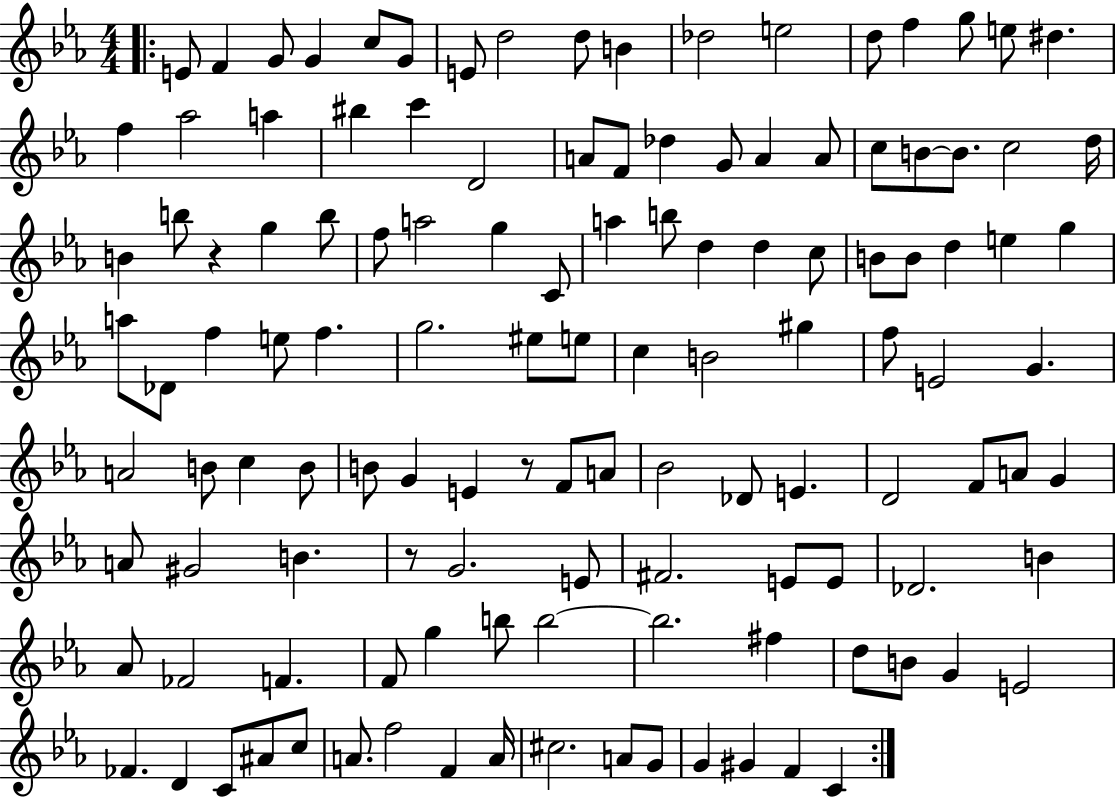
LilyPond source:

{
  \clef treble
  \numericTimeSignature
  \time 4/4
  \key ees \major
  \repeat volta 2 { \bar ".|:" e'8 f'4 g'8 g'4 c''8 g'8 | e'8 d''2 d''8 b'4 | des''2 e''2 | d''8 f''4 g''8 e''8 dis''4. | \break f''4 aes''2 a''4 | bis''4 c'''4 d'2 | a'8 f'8 des''4 g'8 a'4 a'8 | c''8 b'8~ b'8. c''2 d''16 | \break b'4 b''8 r4 g''4 b''8 | f''8 a''2 g''4 c'8 | a''4 b''8 d''4 d''4 c''8 | b'8 b'8 d''4 e''4 g''4 | \break a''8 des'8 f''4 e''8 f''4. | g''2. eis''8 e''8 | c''4 b'2 gis''4 | f''8 e'2 g'4. | \break a'2 b'8 c''4 b'8 | b'8 g'4 e'4 r8 f'8 a'8 | bes'2 des'8 e'4. | d'2 f'8 a'8 g'4 | \break a'8 gis'2 b'4. | r8 g'2. e'8 | fis'2. e'8 e'8 | des'2. b'4 | \break aes'8 fes'2 f'4. | f'8 g''4 b''8 b''2~ | b''2. fis''4 | d''8 b'8 g'4 e'2 | \break fes'4. d'4 c'8 ais'8 c''8 | a'8. f''2 f'4 a'16 | cis''2. a'8 g'8 | g'4 gis'4 f'4 c'4 | \break }
}